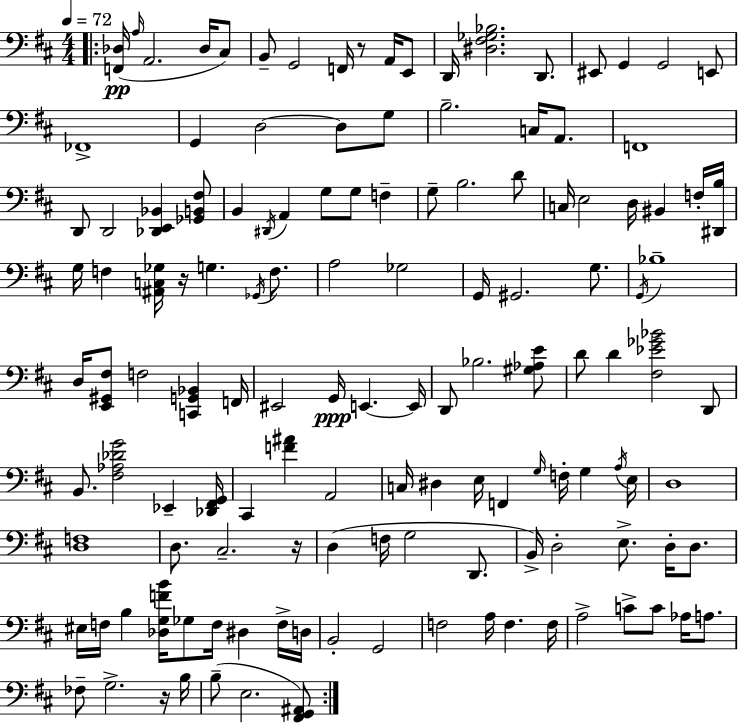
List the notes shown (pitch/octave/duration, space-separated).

[F2,Db3]/s {A3/s} A2/h. Db3/s C#3/e B2/e G2/h F2/s R/e A2/s E2/e D2/s [D#3,F#3,Gb3,Bb3]/h. D2/e. E#2/e G2/q G2/h E2/e Fb2/w G2/q D3/h D3/e G3/e B3/h. C3/s A2/e. F2/w D2/e D2/h [Db2,E2,Bb2]/q [Gb2,B2,F#3]/e B2/q {D#2/s} A2/q G3/e G3/e F3/q G3/e B3/h. D4/e C3/s E3/h D3/s B#2/q F3/s [D#2,B3]/s G3/s F3/q [A#2,C3,Gb3]/s R/s G3/q. {Gb2/s} F3/e. A3/h Gb3/h G2/s G#2/h. G3/e. {G2/s} Bb3/w D3/s [E2,G#2,F#3]/e F3/h [C2,G2,Bb2]/q F2/s E#2/h G2/s E2/q. E2/s D2/e Bb3/h. [G#3,Ab3,E4]/e D4/e D4/q [F#3,Eb4,Gb4,Bb4]/h D2/e B2/e. [F#3,Ab3,Db4,G4]/h Eb2/q [Db2,F#2,G2]/s C#2/q [F4,A#4]/q A2/h C3/s D#3/q E3/s F2/q {G3/s} F3/s G3/q {A3/s} E3/s D3/w [D3,F3]/w D3/e. C#3/h. R/s D3/q F3/s G3/h D2/e. B2/s D3/h E3/e. D3/s D3/e. E#3/s F3/s B3/q [Db3,G3,F4,B4]/s Gb3/e F3/s D#3/q F3/s D3/s B2/h G2/h F3/h A3/s F3/q. F3/s A3/h C4/e C4/e Ab3/s A3/e. Fb3/e G3/h. R/s B3/s B3/e E3/h. [F#2,G2,A#2]/e